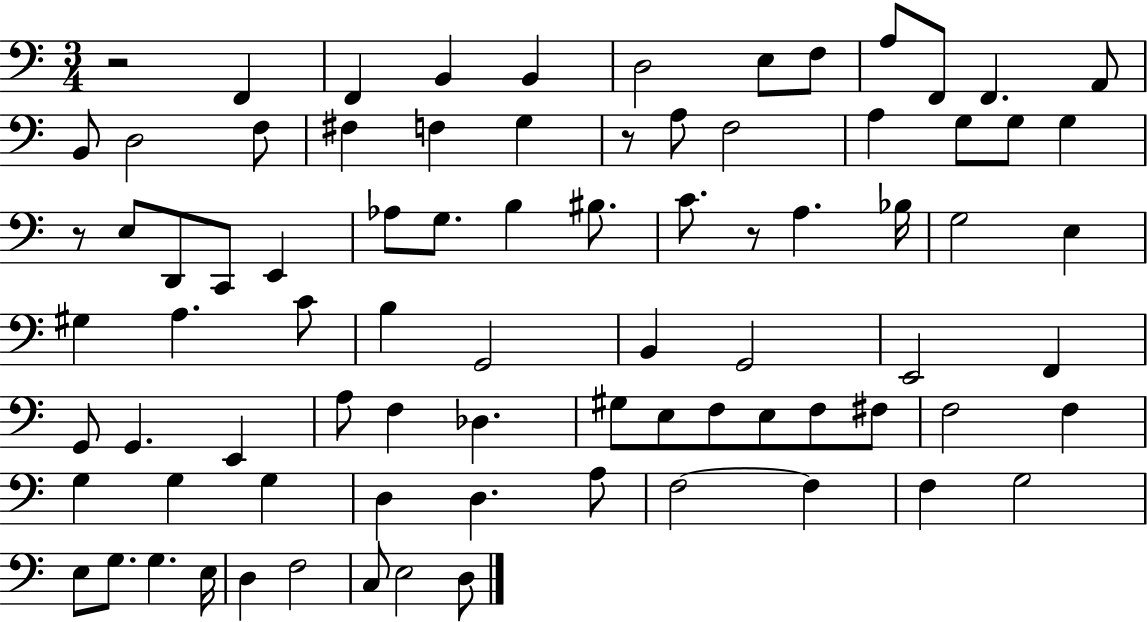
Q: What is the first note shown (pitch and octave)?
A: F2